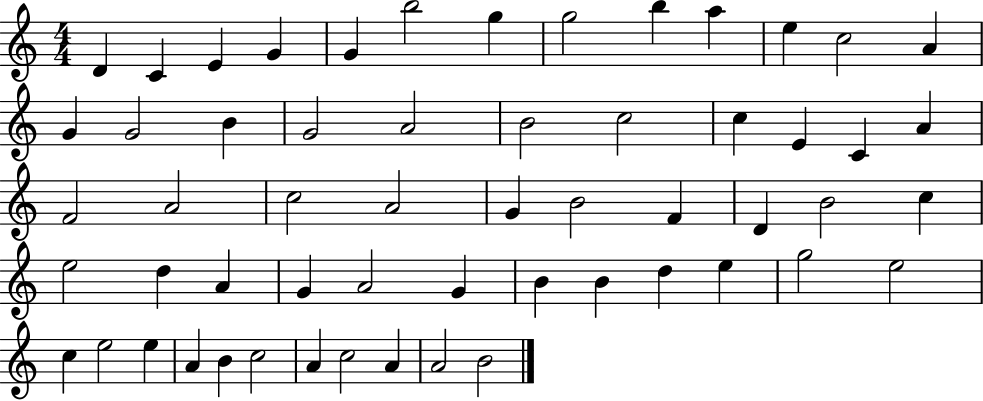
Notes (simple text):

D4/q C4/q E4/q G4/q G4/q B5/h G5/q G5/h B5/q A5/q E5/q C5/h A4/q G4/q G4/h B4/q G4/h A4/h B4/h C5/h C5/q E4/q C4/q A4/q F4/h A4/h C5/h A4/h G4/q B4/h F4/q D4/q B4/h C5/q E5/h D5/q A4/q G4/q A4/h G4/q B4/q B4/q D5/q E5/q G5/h E5/h C5/q E5/h E5/q A4/q B4/q C5/h A4/q C5/h A4/q A4/h B4/h